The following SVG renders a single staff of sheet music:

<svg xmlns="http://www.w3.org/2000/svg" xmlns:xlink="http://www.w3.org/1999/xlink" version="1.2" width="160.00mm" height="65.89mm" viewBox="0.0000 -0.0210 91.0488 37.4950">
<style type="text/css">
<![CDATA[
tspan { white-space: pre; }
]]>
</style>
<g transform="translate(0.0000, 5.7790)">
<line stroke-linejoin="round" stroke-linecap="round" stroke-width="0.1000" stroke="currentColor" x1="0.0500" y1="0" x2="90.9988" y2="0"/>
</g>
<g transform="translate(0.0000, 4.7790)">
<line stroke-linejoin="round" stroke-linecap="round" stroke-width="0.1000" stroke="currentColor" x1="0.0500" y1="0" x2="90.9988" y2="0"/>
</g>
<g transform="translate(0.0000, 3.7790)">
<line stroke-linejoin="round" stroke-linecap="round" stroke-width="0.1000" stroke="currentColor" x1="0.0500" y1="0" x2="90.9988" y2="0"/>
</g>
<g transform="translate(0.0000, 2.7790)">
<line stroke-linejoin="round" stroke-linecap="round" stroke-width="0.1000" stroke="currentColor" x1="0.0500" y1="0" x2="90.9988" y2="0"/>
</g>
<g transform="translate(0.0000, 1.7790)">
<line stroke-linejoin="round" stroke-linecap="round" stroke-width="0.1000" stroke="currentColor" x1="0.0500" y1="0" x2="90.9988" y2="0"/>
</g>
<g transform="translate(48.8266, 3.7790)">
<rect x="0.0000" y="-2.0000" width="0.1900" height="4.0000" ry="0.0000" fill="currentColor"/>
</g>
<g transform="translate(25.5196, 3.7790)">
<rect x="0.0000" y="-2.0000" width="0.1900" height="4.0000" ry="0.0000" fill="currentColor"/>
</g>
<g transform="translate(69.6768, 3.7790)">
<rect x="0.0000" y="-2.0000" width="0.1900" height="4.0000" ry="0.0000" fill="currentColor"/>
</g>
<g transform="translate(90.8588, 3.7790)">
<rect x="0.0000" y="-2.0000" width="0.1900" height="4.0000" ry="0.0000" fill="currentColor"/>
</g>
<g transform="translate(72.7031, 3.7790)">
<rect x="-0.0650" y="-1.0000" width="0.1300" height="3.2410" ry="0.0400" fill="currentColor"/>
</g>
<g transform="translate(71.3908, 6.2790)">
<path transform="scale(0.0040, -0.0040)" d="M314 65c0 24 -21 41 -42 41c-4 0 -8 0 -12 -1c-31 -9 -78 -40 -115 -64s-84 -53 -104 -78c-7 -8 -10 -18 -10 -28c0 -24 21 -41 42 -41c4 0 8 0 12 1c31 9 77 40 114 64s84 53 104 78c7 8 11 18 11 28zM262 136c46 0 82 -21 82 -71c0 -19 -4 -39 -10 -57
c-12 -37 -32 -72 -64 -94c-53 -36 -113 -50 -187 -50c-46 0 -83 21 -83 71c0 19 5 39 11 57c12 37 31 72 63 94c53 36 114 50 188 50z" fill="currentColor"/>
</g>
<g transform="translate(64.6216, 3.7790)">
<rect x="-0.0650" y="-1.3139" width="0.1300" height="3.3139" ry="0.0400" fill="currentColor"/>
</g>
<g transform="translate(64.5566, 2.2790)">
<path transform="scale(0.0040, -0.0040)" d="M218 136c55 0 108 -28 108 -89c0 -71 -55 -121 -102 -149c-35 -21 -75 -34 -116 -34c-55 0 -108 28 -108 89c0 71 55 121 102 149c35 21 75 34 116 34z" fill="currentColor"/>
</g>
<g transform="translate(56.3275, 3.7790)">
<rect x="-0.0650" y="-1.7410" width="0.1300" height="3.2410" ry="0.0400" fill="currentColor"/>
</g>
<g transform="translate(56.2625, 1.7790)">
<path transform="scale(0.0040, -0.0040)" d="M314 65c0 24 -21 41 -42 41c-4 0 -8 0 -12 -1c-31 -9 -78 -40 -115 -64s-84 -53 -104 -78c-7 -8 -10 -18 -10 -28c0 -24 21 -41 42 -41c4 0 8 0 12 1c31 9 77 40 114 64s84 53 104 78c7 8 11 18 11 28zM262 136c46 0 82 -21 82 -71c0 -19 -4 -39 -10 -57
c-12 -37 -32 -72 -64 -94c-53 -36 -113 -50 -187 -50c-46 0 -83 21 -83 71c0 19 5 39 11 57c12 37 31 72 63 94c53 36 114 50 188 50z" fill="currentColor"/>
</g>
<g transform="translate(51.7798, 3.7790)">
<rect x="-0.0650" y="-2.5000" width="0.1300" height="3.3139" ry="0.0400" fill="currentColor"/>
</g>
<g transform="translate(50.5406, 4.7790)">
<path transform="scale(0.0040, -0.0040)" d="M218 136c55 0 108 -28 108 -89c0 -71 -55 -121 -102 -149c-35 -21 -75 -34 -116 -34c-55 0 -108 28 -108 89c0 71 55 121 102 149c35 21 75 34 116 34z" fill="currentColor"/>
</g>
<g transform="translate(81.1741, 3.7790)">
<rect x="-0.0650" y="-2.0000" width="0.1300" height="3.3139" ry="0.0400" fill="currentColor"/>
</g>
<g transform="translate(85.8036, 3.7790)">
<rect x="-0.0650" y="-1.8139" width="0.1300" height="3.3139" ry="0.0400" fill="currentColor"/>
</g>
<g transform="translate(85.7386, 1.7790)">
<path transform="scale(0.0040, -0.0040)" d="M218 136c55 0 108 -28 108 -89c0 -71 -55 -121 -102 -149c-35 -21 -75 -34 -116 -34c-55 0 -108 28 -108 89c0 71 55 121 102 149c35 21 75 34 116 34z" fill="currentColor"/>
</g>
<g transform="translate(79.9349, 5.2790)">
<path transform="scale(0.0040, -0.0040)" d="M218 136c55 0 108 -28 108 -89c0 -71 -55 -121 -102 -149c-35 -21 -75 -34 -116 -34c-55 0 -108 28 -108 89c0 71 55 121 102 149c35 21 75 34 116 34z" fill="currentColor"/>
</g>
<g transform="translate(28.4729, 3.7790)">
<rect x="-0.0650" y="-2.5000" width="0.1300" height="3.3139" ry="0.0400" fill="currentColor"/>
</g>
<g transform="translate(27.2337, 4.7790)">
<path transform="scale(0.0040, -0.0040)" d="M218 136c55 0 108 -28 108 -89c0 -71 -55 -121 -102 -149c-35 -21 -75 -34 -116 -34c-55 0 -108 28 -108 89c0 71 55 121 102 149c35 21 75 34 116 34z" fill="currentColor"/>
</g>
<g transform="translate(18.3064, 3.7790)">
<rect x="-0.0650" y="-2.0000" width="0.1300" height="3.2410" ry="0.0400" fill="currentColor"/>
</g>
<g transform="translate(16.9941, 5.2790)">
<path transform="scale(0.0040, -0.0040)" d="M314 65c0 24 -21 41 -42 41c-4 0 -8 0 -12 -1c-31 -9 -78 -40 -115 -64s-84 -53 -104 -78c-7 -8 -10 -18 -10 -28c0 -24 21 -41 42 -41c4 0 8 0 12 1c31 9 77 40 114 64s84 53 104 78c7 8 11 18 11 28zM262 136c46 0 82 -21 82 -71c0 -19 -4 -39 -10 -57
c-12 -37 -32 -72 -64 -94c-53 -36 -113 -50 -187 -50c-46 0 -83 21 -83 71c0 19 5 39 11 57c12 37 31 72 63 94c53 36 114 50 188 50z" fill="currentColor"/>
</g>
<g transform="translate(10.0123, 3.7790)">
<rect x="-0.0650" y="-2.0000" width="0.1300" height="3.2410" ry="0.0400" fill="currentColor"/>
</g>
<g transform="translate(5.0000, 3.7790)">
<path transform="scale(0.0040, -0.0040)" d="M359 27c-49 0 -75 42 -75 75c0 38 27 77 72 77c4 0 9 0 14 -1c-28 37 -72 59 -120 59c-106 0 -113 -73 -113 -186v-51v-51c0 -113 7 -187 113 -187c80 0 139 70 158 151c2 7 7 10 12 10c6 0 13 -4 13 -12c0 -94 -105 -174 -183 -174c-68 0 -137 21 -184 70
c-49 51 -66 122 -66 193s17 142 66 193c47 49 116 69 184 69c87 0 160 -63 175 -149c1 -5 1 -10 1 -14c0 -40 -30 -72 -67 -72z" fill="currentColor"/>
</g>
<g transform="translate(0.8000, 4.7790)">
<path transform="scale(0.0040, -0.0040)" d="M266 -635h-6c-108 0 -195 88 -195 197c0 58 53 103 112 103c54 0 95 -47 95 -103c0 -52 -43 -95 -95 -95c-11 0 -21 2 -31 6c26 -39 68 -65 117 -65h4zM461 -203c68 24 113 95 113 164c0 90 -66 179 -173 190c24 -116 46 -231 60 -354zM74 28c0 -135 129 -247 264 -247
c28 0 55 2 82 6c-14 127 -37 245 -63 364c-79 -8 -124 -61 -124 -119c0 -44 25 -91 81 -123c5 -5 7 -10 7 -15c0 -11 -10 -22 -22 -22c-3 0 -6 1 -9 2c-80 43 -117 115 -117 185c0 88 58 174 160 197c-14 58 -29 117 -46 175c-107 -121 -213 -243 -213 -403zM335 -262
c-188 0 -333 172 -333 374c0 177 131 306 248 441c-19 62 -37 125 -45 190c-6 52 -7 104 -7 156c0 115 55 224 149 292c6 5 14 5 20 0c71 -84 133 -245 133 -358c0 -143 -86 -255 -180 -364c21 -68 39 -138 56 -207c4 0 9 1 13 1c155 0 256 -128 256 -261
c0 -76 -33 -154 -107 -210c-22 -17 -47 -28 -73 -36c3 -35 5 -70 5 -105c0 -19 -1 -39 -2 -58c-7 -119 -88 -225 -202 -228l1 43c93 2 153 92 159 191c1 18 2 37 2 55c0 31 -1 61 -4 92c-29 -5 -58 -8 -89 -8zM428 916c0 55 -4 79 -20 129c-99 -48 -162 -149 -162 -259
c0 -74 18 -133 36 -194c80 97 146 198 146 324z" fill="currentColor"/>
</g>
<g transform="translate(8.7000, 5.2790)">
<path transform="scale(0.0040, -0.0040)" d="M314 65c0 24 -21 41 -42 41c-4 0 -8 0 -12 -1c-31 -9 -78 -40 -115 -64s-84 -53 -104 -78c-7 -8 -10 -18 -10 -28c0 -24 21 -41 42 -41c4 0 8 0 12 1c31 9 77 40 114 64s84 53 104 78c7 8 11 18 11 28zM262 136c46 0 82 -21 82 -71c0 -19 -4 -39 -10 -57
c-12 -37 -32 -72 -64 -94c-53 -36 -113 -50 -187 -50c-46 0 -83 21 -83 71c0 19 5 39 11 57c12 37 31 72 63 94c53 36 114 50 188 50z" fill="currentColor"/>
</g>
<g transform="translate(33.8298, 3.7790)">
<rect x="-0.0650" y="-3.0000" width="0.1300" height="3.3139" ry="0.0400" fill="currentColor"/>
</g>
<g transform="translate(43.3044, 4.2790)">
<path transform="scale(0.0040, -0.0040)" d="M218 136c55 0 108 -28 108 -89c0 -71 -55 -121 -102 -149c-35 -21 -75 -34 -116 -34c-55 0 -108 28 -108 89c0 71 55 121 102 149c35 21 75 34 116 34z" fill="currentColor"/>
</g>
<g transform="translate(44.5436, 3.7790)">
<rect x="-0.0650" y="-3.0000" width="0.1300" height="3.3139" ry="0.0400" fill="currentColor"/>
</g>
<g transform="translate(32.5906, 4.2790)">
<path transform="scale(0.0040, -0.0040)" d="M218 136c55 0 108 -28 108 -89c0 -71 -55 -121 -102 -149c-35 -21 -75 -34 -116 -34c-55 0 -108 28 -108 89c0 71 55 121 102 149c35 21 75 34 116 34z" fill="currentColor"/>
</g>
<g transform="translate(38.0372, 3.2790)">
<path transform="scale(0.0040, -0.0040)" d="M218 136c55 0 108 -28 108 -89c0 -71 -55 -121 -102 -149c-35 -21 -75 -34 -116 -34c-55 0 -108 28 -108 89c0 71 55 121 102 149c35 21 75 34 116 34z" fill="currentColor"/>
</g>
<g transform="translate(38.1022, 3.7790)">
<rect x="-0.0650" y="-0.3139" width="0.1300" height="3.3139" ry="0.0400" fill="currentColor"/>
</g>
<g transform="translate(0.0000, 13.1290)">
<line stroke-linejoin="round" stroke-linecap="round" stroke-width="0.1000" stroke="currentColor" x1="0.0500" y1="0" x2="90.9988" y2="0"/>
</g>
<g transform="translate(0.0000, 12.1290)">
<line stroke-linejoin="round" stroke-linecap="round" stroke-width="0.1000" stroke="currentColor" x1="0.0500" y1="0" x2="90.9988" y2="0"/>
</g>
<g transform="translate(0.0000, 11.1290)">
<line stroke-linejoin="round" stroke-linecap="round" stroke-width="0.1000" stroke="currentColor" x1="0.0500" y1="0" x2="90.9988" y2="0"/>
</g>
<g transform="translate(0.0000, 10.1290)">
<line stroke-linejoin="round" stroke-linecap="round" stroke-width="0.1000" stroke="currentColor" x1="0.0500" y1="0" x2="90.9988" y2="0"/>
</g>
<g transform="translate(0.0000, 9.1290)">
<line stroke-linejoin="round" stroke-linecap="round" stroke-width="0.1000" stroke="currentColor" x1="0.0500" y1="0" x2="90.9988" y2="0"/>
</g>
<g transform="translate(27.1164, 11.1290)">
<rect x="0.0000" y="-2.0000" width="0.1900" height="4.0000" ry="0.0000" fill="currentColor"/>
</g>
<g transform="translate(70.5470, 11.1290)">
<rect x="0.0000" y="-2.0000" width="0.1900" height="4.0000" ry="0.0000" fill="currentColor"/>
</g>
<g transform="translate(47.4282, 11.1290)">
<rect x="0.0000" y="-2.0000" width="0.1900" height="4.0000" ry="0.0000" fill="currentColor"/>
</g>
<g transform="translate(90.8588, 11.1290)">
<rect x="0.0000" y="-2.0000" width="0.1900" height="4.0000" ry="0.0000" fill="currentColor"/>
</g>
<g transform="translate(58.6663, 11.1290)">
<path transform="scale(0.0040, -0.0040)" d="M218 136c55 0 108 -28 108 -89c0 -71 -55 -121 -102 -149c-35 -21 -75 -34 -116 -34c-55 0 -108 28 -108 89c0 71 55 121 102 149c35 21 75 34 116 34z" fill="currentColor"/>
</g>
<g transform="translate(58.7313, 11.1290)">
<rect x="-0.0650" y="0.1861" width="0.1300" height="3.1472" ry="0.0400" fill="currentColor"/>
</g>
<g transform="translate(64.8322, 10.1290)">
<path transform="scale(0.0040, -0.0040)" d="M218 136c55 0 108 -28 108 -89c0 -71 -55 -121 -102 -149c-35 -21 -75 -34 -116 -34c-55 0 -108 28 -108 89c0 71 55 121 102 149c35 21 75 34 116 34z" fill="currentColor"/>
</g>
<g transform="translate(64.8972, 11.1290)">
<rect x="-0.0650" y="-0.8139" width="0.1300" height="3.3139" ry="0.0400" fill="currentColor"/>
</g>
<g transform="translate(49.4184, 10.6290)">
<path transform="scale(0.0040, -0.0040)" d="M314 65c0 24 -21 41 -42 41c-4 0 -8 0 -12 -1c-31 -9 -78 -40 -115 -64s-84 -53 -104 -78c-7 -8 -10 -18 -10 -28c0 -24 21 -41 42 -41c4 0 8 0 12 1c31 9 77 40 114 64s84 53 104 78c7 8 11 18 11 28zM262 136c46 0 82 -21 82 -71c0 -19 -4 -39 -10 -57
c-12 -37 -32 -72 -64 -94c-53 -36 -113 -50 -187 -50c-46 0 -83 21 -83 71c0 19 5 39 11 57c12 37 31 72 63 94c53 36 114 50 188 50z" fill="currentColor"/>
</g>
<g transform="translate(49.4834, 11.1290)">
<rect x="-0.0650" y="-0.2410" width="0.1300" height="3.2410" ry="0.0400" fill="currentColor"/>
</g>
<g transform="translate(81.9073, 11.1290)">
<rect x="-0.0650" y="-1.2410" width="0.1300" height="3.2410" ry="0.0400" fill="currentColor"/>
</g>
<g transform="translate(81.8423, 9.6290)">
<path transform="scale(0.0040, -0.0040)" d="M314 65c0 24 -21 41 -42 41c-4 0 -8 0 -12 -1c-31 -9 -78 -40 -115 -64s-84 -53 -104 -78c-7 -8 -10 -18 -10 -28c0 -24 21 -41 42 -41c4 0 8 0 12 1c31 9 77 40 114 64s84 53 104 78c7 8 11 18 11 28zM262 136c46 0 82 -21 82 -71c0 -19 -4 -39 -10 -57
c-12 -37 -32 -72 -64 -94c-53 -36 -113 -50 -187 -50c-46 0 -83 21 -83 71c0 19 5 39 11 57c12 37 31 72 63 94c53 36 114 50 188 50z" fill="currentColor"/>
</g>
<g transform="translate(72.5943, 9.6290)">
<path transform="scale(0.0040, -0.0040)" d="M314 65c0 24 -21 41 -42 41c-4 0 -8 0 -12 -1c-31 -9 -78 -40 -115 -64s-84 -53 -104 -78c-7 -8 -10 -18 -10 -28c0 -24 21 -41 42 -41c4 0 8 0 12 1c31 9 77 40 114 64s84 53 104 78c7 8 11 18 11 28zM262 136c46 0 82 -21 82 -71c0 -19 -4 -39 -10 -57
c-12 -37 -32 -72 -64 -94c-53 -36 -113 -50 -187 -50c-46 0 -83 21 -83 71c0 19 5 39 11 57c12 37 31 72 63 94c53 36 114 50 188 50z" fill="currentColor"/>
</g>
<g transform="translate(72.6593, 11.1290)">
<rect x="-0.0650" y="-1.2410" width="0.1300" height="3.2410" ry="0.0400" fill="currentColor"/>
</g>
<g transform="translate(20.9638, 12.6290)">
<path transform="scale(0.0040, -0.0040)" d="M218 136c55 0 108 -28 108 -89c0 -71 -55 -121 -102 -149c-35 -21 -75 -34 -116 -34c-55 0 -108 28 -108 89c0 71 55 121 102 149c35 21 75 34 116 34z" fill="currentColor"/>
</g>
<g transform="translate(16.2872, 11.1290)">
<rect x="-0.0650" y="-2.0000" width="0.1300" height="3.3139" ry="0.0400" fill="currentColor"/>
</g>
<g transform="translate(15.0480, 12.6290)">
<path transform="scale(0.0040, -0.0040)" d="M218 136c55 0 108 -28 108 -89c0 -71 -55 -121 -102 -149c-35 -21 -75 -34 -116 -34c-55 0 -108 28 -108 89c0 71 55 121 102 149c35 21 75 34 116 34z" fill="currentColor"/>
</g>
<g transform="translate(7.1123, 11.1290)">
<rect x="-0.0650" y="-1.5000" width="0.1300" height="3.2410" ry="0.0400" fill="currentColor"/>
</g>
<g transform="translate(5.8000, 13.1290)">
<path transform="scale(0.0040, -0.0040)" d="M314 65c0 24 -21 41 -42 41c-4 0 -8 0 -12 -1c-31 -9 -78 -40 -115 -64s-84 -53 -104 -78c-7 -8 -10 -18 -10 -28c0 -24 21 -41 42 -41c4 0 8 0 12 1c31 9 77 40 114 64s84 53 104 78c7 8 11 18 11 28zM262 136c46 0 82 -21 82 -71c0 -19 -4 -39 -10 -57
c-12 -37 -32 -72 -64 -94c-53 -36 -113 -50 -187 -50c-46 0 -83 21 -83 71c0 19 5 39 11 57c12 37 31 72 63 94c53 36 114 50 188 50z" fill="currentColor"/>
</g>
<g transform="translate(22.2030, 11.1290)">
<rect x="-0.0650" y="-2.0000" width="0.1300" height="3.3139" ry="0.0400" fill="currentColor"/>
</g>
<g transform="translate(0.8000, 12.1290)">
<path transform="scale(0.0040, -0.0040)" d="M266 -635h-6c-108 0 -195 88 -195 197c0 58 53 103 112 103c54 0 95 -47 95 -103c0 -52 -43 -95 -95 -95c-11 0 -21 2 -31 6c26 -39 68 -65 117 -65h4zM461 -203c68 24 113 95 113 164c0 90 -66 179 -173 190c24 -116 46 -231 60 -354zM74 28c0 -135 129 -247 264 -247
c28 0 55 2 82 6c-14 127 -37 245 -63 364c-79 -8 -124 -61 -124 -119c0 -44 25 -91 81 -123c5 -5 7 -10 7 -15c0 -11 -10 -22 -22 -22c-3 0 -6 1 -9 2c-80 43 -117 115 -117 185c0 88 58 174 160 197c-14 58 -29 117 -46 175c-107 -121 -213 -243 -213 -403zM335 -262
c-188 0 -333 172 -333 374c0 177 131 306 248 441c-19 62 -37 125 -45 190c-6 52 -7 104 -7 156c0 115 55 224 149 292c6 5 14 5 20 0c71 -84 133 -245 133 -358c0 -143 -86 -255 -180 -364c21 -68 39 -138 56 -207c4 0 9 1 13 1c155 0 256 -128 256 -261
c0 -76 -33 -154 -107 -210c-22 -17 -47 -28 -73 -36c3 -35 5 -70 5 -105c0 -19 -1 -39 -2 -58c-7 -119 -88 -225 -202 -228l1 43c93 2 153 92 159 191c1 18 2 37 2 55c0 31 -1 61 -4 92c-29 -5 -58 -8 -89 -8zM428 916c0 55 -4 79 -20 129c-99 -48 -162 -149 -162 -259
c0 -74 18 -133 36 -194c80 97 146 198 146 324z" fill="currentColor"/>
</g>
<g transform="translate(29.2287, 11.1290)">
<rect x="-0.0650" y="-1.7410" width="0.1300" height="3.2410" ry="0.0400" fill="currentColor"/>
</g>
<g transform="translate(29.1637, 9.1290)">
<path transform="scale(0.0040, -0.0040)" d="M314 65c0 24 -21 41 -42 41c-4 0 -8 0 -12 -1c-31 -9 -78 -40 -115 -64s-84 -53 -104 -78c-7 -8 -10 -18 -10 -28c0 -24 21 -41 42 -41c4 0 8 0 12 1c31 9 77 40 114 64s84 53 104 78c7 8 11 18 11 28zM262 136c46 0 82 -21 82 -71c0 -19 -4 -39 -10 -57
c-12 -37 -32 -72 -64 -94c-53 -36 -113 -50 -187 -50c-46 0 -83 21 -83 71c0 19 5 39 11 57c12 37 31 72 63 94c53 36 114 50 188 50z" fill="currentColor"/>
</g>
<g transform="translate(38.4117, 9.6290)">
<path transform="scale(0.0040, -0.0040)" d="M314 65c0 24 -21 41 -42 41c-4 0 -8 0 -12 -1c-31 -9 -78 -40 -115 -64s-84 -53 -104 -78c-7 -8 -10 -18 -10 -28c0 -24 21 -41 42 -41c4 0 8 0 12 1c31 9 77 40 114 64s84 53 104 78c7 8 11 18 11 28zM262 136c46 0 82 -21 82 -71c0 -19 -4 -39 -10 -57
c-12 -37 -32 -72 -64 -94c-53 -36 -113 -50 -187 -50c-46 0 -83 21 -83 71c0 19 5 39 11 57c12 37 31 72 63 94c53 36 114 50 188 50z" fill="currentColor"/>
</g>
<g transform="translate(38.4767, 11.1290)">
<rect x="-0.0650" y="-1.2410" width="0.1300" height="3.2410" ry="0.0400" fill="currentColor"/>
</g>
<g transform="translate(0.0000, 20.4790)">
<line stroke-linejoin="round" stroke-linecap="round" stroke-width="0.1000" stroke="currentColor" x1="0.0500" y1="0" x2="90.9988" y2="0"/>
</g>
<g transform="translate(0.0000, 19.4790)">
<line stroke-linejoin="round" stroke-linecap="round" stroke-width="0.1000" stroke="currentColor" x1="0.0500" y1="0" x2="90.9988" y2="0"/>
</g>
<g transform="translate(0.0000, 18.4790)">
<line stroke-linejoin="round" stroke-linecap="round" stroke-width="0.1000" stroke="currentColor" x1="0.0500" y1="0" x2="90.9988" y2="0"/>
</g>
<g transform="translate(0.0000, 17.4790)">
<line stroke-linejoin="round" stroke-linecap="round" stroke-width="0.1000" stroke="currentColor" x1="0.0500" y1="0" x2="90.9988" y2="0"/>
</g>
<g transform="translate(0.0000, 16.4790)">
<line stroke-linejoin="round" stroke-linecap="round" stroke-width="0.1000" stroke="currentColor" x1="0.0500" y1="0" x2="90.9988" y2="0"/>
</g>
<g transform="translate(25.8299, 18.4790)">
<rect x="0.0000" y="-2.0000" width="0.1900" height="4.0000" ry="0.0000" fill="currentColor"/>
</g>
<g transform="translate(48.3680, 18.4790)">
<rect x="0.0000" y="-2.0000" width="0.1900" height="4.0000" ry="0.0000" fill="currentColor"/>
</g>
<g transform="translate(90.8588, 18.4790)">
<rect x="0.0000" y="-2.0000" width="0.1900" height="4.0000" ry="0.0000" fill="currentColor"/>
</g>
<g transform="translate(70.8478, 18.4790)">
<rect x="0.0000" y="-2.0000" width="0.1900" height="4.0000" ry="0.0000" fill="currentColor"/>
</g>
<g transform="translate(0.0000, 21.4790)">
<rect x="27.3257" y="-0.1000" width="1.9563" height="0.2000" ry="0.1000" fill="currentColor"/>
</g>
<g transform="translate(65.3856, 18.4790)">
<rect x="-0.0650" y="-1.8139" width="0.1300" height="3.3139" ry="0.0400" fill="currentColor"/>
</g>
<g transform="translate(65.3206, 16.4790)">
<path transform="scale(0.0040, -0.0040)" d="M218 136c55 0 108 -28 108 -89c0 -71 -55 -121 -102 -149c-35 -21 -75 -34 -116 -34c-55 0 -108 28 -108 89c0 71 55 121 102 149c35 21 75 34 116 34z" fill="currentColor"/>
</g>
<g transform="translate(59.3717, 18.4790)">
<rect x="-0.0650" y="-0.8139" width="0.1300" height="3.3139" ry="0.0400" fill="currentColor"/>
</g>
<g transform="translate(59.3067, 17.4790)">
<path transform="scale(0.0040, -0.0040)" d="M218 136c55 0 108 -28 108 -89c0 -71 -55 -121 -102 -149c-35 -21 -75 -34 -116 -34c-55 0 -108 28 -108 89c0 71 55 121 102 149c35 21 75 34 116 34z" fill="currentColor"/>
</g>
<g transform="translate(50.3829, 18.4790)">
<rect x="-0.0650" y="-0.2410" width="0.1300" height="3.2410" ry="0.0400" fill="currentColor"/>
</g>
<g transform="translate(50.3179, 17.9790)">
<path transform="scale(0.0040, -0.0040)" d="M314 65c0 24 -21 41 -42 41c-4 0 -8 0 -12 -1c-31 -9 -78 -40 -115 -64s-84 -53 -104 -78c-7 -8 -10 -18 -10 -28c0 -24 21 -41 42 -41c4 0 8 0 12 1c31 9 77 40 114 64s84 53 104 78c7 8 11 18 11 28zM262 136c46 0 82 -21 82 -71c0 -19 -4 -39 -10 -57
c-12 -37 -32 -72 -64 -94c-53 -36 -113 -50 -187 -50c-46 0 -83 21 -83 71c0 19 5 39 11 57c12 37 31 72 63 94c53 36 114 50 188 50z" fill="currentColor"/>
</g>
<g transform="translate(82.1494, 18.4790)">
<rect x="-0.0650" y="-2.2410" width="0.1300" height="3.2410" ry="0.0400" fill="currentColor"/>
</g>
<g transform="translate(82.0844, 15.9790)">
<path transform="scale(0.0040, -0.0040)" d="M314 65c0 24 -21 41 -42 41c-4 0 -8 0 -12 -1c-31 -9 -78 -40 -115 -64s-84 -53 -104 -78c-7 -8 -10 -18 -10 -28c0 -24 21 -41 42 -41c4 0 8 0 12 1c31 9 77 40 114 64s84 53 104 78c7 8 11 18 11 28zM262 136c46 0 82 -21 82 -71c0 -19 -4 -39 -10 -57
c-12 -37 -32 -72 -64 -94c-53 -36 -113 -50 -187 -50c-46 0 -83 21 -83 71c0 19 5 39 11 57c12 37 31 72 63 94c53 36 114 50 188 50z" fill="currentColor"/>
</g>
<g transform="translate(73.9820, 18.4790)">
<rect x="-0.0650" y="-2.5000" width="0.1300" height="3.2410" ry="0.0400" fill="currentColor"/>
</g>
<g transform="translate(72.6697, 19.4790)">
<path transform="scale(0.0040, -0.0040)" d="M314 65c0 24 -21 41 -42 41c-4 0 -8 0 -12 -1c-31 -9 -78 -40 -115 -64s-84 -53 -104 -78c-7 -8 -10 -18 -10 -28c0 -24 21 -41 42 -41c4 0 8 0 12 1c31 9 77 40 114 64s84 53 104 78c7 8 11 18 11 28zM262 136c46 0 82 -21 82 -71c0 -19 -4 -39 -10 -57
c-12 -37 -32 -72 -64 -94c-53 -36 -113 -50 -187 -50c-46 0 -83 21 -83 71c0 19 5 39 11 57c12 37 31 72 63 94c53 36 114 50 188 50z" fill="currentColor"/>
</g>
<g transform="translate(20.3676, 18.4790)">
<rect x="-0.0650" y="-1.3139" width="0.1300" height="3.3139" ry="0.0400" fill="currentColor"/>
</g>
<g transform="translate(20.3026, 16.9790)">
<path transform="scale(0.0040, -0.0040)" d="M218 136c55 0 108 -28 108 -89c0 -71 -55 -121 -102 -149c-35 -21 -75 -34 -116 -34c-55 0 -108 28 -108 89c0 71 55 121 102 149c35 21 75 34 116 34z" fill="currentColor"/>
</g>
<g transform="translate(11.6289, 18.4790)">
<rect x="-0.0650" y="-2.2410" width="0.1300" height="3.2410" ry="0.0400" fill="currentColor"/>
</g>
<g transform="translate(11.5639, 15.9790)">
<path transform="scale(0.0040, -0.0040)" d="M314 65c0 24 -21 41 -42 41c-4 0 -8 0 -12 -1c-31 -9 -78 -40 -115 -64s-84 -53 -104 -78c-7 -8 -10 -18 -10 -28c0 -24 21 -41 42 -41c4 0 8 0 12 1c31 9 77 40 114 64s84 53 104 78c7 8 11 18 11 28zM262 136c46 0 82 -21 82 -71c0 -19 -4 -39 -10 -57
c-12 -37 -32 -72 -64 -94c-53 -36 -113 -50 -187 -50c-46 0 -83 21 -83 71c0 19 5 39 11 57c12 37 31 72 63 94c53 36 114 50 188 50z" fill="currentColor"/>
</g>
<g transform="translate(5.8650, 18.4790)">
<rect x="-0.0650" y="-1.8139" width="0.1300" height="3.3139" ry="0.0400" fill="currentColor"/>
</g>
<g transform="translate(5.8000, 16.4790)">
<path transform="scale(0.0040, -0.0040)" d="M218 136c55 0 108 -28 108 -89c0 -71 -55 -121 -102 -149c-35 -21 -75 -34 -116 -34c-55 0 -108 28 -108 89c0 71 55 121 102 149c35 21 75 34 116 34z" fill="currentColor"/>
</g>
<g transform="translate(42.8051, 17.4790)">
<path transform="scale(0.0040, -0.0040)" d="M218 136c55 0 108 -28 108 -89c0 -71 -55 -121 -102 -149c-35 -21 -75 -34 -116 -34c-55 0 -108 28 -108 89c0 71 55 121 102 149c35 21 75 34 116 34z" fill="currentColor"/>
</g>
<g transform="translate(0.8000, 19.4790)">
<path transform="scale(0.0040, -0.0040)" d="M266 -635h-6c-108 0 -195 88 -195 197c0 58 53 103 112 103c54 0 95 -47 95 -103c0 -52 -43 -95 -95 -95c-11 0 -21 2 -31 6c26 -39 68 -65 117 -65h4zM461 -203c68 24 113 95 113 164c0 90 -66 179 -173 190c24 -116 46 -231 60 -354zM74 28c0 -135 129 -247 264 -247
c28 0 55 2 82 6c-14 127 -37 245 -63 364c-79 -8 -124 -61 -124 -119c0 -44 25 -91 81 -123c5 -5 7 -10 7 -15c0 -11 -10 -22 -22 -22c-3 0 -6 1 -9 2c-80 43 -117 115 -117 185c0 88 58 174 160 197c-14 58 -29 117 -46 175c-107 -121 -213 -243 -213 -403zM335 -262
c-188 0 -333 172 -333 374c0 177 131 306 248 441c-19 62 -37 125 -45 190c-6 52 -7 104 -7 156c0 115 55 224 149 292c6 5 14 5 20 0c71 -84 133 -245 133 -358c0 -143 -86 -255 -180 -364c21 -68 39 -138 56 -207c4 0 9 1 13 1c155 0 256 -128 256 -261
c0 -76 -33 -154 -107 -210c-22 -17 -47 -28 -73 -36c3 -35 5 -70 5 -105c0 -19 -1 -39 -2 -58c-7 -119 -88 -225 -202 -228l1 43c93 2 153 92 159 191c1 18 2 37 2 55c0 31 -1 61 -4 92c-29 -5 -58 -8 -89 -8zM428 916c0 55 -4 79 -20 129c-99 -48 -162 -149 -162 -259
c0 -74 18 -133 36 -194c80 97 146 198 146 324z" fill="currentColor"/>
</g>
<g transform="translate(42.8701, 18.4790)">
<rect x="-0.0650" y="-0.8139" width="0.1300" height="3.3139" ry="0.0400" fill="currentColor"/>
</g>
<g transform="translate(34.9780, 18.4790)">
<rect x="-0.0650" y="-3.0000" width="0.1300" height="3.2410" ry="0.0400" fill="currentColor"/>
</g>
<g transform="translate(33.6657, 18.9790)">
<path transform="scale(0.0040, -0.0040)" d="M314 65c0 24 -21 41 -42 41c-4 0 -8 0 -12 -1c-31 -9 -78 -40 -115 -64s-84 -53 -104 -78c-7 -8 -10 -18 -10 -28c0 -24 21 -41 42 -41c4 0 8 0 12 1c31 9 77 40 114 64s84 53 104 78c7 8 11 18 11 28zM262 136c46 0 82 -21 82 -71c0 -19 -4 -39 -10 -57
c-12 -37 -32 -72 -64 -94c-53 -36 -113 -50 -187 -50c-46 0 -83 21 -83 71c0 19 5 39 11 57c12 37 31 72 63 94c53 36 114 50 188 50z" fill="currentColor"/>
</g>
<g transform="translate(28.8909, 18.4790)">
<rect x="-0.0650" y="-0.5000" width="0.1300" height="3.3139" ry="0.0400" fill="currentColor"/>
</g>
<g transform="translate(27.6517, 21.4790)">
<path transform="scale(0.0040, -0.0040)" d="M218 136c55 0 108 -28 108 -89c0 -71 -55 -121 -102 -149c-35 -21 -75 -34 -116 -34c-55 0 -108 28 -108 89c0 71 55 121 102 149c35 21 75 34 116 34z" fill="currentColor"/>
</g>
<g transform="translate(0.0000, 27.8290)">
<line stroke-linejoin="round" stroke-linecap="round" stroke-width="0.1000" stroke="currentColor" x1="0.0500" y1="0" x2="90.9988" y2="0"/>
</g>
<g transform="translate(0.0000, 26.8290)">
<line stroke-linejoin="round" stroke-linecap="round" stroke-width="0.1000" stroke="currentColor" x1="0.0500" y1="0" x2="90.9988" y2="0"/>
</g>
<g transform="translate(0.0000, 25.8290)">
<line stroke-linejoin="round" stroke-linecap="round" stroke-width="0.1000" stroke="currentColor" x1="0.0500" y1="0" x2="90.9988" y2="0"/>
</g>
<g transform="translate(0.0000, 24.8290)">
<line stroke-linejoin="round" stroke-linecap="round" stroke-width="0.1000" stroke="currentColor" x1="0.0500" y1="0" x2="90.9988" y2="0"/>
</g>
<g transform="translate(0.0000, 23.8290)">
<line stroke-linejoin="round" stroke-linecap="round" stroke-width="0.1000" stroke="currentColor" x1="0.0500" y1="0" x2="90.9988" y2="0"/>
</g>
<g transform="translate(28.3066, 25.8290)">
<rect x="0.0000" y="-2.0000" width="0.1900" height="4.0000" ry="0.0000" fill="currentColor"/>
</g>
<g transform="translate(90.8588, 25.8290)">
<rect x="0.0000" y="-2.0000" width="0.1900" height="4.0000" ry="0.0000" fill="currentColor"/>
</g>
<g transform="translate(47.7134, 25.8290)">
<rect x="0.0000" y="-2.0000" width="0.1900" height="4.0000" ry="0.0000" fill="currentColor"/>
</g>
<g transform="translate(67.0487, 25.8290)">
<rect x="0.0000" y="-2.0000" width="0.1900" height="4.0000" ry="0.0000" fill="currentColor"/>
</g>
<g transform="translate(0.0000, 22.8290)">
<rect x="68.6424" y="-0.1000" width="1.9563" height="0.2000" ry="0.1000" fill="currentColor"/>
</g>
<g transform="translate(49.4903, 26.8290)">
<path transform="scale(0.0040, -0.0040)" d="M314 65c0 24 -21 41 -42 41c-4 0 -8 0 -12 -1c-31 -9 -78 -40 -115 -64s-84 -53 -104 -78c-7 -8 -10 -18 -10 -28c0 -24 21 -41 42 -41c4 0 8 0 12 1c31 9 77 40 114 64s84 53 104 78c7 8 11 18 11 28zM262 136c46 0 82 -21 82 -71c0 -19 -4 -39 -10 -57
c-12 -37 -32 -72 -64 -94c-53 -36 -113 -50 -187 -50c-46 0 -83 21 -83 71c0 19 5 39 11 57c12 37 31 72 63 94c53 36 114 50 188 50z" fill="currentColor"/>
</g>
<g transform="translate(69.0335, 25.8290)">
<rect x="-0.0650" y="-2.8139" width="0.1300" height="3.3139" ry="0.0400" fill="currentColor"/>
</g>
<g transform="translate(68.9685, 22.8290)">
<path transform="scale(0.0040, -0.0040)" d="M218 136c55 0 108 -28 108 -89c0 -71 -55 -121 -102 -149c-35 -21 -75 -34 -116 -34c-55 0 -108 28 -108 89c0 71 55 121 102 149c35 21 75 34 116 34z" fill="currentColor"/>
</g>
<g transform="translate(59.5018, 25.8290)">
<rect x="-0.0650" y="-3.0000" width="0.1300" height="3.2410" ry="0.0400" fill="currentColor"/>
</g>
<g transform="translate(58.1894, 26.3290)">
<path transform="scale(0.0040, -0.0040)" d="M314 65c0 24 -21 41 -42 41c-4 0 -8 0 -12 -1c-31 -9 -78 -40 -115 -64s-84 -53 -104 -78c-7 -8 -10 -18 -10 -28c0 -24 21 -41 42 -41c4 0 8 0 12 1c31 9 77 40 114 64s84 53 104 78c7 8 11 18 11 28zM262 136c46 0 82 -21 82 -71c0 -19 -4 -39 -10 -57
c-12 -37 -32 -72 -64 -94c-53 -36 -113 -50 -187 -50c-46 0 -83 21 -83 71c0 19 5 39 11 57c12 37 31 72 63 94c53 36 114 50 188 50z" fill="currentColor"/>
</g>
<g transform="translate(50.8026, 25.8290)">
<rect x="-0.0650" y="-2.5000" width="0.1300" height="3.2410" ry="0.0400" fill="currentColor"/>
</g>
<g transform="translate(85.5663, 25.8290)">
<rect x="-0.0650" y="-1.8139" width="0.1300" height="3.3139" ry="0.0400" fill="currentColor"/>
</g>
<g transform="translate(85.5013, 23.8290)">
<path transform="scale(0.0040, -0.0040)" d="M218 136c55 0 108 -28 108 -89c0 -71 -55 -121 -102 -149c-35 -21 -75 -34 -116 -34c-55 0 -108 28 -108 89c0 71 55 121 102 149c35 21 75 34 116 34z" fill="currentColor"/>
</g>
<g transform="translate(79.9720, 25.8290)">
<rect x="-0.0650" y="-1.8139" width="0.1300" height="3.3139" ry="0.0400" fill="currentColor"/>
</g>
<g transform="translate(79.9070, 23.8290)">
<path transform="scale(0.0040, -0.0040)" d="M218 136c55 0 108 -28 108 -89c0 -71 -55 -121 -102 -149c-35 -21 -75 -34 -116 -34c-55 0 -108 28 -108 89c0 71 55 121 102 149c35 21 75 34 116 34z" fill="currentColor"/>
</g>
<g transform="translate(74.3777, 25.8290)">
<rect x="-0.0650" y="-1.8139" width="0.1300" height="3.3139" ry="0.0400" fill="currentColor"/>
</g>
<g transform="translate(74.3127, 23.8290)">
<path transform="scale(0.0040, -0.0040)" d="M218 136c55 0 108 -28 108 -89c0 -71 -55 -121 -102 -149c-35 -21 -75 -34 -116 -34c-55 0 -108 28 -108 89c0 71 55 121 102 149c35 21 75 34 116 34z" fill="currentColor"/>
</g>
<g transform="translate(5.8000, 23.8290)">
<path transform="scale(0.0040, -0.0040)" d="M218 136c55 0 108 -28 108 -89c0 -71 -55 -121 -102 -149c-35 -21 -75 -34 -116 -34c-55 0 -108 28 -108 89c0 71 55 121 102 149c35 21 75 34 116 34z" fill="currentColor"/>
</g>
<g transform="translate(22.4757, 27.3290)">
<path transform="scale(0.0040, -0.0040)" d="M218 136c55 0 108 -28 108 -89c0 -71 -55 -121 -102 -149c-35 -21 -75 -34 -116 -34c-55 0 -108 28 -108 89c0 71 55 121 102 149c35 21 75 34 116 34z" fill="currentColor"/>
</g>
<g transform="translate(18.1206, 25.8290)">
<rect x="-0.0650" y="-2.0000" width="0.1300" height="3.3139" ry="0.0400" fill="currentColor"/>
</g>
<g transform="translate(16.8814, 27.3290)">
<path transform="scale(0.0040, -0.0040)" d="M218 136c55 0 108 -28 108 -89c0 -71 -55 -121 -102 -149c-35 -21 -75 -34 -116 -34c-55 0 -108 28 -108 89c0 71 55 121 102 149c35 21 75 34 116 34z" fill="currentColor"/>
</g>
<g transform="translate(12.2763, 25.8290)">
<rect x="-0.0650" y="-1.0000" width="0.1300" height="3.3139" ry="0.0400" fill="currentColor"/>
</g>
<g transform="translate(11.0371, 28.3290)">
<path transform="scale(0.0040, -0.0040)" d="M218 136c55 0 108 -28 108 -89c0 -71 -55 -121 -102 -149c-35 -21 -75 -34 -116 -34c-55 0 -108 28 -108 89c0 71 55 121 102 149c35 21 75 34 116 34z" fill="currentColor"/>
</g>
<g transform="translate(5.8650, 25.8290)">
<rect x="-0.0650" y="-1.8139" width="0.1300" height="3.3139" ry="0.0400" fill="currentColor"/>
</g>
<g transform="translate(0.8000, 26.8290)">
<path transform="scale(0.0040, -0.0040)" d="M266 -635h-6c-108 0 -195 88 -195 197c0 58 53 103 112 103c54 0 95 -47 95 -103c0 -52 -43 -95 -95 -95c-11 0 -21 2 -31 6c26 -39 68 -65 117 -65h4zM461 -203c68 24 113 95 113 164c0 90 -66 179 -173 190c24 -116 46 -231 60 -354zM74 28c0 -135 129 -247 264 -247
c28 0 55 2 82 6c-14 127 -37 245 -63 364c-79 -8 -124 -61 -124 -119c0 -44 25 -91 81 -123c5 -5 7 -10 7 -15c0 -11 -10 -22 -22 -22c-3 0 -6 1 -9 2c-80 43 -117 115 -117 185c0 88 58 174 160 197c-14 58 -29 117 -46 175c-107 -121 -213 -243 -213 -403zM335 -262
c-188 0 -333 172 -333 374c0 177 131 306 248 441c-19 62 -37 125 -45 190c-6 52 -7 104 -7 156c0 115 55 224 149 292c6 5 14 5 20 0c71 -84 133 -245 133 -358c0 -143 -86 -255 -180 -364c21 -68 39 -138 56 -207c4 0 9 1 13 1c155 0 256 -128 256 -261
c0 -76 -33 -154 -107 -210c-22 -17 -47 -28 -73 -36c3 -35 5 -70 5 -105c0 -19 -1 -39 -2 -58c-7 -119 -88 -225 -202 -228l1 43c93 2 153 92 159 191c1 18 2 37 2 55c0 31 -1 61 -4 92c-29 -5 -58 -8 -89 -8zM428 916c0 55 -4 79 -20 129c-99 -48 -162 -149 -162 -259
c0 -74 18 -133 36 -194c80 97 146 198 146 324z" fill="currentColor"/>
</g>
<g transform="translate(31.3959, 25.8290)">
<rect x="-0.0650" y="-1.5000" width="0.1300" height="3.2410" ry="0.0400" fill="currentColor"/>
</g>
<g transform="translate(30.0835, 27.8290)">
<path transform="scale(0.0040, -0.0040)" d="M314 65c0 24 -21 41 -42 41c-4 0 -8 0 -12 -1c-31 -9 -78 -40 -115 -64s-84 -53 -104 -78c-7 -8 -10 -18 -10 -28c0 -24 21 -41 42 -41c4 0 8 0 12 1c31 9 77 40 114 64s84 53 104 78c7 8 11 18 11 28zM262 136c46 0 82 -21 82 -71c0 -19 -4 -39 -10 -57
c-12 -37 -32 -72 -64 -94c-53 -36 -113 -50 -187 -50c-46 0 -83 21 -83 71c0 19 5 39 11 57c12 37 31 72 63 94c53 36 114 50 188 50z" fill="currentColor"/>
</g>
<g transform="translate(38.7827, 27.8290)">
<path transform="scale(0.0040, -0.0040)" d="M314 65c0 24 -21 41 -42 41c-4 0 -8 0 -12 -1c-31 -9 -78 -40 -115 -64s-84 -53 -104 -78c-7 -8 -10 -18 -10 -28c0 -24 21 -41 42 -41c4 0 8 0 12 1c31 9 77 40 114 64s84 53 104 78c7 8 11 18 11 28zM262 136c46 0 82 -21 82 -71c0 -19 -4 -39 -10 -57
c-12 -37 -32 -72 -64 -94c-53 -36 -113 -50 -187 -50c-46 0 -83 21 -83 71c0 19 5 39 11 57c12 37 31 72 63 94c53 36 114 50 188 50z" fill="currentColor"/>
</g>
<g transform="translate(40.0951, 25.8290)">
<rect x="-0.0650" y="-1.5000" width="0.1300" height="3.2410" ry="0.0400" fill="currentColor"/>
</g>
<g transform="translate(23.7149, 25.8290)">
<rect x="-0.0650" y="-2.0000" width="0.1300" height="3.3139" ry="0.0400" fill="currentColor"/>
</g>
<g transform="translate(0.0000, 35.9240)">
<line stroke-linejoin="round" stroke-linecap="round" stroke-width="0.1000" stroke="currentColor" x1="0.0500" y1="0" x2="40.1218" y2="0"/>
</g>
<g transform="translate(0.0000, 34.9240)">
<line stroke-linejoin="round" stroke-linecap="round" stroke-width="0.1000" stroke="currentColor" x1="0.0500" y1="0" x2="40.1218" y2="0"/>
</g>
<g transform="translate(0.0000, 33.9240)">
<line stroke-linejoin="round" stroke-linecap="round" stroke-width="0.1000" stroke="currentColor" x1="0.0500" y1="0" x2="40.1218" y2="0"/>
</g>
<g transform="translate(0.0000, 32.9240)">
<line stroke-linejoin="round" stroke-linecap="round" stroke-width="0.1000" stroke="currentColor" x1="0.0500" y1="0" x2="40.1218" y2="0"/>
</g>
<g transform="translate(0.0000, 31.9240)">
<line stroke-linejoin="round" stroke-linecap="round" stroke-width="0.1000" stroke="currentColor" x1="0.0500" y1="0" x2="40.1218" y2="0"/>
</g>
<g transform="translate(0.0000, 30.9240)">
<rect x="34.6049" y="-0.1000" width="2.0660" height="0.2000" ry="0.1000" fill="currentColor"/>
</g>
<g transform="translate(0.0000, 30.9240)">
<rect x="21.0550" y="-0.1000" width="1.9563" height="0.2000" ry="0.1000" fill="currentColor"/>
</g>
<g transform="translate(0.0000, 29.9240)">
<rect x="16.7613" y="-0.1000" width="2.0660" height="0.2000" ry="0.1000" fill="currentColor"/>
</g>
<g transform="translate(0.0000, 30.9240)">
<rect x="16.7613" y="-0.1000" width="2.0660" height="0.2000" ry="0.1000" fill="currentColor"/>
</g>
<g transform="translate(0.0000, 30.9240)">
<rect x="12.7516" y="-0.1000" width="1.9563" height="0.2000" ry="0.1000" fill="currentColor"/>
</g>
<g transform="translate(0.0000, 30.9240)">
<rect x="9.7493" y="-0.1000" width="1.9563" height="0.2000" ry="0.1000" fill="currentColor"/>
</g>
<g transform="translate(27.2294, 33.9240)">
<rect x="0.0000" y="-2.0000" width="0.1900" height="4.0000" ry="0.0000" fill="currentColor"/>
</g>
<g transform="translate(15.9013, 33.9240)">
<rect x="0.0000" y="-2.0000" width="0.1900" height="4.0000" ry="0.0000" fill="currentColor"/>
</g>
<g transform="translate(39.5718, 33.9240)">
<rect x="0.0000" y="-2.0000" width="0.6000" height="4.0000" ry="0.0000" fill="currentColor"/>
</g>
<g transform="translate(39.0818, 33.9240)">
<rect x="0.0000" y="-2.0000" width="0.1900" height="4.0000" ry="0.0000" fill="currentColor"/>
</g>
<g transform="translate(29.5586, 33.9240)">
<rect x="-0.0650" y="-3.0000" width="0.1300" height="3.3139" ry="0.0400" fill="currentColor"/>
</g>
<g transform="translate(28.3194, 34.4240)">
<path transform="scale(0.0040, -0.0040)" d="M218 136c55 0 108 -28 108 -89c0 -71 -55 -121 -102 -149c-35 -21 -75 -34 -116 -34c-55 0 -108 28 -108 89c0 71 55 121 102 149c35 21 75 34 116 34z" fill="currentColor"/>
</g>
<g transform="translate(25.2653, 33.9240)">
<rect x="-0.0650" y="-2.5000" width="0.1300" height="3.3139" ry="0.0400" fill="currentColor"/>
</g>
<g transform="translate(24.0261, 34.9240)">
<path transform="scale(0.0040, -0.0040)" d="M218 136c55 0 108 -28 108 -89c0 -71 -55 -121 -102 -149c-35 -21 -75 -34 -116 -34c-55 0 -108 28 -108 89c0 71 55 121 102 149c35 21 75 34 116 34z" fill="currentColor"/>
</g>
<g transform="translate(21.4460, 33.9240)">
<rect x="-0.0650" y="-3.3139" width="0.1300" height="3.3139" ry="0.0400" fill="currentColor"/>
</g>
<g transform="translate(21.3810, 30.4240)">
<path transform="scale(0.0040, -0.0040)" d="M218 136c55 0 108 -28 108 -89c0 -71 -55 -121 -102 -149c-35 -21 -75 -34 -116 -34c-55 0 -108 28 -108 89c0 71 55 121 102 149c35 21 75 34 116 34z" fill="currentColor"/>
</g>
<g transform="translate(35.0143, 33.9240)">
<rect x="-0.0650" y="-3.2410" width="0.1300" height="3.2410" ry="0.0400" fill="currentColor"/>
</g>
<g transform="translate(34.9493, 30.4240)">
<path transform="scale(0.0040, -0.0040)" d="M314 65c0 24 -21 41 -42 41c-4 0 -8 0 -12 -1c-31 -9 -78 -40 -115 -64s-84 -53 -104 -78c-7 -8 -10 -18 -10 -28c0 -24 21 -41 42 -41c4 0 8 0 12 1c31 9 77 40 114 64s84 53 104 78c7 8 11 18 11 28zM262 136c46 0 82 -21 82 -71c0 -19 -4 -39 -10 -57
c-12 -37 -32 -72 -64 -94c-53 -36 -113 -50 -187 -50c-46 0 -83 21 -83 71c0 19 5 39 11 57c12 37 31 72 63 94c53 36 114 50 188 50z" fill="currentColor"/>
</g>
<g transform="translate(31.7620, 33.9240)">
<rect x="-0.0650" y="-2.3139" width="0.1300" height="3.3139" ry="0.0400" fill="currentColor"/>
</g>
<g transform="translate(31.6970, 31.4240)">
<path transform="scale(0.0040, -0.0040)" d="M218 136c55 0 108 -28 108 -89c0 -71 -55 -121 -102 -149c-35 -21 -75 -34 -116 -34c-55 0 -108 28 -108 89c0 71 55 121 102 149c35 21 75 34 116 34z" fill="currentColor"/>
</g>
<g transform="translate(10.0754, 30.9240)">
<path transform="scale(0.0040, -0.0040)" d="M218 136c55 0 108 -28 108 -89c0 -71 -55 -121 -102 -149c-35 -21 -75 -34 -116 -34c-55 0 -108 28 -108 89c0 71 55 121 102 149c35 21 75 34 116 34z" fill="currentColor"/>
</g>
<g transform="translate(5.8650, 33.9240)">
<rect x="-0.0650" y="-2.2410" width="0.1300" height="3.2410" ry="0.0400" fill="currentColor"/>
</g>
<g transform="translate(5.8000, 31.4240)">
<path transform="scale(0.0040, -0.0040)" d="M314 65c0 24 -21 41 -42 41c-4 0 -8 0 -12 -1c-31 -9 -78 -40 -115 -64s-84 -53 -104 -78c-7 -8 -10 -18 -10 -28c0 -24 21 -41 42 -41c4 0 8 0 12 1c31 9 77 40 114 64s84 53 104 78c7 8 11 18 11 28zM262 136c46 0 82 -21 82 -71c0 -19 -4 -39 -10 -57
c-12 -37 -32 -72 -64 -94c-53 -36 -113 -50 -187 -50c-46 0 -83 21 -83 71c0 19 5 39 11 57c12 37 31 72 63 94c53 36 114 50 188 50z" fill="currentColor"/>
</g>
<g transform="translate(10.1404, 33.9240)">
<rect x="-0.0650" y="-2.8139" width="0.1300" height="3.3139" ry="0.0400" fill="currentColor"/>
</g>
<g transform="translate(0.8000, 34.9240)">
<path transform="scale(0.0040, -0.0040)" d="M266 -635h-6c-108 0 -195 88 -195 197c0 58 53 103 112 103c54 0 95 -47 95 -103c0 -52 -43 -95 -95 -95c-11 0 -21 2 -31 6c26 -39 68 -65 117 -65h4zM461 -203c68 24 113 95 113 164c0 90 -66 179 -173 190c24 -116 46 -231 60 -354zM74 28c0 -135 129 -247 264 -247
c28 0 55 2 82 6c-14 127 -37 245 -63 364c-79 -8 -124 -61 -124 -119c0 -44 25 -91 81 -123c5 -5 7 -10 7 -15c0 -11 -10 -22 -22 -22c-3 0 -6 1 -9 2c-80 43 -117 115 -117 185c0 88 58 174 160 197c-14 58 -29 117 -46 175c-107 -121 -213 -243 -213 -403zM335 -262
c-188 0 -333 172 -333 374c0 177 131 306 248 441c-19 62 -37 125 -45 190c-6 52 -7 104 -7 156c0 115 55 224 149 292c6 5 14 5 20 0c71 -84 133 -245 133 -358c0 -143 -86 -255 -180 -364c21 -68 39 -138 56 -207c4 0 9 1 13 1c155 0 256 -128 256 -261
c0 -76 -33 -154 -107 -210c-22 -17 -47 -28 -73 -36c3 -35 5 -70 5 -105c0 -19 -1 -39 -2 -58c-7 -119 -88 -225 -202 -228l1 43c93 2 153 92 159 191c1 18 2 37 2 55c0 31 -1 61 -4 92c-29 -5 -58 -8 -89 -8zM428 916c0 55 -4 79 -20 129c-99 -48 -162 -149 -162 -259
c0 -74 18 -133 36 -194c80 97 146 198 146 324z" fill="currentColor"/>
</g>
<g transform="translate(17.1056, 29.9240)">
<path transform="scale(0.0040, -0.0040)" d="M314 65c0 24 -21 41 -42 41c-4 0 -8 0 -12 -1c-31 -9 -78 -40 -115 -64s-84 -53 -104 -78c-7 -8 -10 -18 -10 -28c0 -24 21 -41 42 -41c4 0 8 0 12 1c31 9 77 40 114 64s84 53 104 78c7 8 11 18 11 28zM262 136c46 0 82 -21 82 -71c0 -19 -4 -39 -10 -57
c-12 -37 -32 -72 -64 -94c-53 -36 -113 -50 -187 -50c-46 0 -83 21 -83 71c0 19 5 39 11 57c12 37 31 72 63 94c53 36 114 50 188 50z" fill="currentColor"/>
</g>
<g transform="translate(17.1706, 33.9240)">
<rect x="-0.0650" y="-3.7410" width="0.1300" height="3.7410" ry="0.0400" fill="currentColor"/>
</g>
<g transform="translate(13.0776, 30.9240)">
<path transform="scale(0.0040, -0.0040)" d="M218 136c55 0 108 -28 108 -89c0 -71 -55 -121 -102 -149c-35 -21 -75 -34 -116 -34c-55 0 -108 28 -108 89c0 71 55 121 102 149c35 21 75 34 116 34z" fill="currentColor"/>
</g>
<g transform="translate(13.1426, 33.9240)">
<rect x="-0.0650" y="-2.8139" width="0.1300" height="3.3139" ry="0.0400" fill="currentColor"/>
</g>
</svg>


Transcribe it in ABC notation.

X:1
T:
M:C
L:1/8
K:C
F4 F4 | G2 A2 c2 A2 | G2 f4 e2 | D4 F2 f2 |
E4 F2 F2 | f4 e4 | c4 B2 d2 | e4 e4 |
f2 g4 e2 | C2 A4 d2 | c4 d2 f2 | G4 g4 |
f2 D2 F2 F2 | E4 E4 | G4 A4 | a2 f2 f2 f2 |
g4 a2 a2 | c'4 b2 G2 | A2 g2 b4 |]